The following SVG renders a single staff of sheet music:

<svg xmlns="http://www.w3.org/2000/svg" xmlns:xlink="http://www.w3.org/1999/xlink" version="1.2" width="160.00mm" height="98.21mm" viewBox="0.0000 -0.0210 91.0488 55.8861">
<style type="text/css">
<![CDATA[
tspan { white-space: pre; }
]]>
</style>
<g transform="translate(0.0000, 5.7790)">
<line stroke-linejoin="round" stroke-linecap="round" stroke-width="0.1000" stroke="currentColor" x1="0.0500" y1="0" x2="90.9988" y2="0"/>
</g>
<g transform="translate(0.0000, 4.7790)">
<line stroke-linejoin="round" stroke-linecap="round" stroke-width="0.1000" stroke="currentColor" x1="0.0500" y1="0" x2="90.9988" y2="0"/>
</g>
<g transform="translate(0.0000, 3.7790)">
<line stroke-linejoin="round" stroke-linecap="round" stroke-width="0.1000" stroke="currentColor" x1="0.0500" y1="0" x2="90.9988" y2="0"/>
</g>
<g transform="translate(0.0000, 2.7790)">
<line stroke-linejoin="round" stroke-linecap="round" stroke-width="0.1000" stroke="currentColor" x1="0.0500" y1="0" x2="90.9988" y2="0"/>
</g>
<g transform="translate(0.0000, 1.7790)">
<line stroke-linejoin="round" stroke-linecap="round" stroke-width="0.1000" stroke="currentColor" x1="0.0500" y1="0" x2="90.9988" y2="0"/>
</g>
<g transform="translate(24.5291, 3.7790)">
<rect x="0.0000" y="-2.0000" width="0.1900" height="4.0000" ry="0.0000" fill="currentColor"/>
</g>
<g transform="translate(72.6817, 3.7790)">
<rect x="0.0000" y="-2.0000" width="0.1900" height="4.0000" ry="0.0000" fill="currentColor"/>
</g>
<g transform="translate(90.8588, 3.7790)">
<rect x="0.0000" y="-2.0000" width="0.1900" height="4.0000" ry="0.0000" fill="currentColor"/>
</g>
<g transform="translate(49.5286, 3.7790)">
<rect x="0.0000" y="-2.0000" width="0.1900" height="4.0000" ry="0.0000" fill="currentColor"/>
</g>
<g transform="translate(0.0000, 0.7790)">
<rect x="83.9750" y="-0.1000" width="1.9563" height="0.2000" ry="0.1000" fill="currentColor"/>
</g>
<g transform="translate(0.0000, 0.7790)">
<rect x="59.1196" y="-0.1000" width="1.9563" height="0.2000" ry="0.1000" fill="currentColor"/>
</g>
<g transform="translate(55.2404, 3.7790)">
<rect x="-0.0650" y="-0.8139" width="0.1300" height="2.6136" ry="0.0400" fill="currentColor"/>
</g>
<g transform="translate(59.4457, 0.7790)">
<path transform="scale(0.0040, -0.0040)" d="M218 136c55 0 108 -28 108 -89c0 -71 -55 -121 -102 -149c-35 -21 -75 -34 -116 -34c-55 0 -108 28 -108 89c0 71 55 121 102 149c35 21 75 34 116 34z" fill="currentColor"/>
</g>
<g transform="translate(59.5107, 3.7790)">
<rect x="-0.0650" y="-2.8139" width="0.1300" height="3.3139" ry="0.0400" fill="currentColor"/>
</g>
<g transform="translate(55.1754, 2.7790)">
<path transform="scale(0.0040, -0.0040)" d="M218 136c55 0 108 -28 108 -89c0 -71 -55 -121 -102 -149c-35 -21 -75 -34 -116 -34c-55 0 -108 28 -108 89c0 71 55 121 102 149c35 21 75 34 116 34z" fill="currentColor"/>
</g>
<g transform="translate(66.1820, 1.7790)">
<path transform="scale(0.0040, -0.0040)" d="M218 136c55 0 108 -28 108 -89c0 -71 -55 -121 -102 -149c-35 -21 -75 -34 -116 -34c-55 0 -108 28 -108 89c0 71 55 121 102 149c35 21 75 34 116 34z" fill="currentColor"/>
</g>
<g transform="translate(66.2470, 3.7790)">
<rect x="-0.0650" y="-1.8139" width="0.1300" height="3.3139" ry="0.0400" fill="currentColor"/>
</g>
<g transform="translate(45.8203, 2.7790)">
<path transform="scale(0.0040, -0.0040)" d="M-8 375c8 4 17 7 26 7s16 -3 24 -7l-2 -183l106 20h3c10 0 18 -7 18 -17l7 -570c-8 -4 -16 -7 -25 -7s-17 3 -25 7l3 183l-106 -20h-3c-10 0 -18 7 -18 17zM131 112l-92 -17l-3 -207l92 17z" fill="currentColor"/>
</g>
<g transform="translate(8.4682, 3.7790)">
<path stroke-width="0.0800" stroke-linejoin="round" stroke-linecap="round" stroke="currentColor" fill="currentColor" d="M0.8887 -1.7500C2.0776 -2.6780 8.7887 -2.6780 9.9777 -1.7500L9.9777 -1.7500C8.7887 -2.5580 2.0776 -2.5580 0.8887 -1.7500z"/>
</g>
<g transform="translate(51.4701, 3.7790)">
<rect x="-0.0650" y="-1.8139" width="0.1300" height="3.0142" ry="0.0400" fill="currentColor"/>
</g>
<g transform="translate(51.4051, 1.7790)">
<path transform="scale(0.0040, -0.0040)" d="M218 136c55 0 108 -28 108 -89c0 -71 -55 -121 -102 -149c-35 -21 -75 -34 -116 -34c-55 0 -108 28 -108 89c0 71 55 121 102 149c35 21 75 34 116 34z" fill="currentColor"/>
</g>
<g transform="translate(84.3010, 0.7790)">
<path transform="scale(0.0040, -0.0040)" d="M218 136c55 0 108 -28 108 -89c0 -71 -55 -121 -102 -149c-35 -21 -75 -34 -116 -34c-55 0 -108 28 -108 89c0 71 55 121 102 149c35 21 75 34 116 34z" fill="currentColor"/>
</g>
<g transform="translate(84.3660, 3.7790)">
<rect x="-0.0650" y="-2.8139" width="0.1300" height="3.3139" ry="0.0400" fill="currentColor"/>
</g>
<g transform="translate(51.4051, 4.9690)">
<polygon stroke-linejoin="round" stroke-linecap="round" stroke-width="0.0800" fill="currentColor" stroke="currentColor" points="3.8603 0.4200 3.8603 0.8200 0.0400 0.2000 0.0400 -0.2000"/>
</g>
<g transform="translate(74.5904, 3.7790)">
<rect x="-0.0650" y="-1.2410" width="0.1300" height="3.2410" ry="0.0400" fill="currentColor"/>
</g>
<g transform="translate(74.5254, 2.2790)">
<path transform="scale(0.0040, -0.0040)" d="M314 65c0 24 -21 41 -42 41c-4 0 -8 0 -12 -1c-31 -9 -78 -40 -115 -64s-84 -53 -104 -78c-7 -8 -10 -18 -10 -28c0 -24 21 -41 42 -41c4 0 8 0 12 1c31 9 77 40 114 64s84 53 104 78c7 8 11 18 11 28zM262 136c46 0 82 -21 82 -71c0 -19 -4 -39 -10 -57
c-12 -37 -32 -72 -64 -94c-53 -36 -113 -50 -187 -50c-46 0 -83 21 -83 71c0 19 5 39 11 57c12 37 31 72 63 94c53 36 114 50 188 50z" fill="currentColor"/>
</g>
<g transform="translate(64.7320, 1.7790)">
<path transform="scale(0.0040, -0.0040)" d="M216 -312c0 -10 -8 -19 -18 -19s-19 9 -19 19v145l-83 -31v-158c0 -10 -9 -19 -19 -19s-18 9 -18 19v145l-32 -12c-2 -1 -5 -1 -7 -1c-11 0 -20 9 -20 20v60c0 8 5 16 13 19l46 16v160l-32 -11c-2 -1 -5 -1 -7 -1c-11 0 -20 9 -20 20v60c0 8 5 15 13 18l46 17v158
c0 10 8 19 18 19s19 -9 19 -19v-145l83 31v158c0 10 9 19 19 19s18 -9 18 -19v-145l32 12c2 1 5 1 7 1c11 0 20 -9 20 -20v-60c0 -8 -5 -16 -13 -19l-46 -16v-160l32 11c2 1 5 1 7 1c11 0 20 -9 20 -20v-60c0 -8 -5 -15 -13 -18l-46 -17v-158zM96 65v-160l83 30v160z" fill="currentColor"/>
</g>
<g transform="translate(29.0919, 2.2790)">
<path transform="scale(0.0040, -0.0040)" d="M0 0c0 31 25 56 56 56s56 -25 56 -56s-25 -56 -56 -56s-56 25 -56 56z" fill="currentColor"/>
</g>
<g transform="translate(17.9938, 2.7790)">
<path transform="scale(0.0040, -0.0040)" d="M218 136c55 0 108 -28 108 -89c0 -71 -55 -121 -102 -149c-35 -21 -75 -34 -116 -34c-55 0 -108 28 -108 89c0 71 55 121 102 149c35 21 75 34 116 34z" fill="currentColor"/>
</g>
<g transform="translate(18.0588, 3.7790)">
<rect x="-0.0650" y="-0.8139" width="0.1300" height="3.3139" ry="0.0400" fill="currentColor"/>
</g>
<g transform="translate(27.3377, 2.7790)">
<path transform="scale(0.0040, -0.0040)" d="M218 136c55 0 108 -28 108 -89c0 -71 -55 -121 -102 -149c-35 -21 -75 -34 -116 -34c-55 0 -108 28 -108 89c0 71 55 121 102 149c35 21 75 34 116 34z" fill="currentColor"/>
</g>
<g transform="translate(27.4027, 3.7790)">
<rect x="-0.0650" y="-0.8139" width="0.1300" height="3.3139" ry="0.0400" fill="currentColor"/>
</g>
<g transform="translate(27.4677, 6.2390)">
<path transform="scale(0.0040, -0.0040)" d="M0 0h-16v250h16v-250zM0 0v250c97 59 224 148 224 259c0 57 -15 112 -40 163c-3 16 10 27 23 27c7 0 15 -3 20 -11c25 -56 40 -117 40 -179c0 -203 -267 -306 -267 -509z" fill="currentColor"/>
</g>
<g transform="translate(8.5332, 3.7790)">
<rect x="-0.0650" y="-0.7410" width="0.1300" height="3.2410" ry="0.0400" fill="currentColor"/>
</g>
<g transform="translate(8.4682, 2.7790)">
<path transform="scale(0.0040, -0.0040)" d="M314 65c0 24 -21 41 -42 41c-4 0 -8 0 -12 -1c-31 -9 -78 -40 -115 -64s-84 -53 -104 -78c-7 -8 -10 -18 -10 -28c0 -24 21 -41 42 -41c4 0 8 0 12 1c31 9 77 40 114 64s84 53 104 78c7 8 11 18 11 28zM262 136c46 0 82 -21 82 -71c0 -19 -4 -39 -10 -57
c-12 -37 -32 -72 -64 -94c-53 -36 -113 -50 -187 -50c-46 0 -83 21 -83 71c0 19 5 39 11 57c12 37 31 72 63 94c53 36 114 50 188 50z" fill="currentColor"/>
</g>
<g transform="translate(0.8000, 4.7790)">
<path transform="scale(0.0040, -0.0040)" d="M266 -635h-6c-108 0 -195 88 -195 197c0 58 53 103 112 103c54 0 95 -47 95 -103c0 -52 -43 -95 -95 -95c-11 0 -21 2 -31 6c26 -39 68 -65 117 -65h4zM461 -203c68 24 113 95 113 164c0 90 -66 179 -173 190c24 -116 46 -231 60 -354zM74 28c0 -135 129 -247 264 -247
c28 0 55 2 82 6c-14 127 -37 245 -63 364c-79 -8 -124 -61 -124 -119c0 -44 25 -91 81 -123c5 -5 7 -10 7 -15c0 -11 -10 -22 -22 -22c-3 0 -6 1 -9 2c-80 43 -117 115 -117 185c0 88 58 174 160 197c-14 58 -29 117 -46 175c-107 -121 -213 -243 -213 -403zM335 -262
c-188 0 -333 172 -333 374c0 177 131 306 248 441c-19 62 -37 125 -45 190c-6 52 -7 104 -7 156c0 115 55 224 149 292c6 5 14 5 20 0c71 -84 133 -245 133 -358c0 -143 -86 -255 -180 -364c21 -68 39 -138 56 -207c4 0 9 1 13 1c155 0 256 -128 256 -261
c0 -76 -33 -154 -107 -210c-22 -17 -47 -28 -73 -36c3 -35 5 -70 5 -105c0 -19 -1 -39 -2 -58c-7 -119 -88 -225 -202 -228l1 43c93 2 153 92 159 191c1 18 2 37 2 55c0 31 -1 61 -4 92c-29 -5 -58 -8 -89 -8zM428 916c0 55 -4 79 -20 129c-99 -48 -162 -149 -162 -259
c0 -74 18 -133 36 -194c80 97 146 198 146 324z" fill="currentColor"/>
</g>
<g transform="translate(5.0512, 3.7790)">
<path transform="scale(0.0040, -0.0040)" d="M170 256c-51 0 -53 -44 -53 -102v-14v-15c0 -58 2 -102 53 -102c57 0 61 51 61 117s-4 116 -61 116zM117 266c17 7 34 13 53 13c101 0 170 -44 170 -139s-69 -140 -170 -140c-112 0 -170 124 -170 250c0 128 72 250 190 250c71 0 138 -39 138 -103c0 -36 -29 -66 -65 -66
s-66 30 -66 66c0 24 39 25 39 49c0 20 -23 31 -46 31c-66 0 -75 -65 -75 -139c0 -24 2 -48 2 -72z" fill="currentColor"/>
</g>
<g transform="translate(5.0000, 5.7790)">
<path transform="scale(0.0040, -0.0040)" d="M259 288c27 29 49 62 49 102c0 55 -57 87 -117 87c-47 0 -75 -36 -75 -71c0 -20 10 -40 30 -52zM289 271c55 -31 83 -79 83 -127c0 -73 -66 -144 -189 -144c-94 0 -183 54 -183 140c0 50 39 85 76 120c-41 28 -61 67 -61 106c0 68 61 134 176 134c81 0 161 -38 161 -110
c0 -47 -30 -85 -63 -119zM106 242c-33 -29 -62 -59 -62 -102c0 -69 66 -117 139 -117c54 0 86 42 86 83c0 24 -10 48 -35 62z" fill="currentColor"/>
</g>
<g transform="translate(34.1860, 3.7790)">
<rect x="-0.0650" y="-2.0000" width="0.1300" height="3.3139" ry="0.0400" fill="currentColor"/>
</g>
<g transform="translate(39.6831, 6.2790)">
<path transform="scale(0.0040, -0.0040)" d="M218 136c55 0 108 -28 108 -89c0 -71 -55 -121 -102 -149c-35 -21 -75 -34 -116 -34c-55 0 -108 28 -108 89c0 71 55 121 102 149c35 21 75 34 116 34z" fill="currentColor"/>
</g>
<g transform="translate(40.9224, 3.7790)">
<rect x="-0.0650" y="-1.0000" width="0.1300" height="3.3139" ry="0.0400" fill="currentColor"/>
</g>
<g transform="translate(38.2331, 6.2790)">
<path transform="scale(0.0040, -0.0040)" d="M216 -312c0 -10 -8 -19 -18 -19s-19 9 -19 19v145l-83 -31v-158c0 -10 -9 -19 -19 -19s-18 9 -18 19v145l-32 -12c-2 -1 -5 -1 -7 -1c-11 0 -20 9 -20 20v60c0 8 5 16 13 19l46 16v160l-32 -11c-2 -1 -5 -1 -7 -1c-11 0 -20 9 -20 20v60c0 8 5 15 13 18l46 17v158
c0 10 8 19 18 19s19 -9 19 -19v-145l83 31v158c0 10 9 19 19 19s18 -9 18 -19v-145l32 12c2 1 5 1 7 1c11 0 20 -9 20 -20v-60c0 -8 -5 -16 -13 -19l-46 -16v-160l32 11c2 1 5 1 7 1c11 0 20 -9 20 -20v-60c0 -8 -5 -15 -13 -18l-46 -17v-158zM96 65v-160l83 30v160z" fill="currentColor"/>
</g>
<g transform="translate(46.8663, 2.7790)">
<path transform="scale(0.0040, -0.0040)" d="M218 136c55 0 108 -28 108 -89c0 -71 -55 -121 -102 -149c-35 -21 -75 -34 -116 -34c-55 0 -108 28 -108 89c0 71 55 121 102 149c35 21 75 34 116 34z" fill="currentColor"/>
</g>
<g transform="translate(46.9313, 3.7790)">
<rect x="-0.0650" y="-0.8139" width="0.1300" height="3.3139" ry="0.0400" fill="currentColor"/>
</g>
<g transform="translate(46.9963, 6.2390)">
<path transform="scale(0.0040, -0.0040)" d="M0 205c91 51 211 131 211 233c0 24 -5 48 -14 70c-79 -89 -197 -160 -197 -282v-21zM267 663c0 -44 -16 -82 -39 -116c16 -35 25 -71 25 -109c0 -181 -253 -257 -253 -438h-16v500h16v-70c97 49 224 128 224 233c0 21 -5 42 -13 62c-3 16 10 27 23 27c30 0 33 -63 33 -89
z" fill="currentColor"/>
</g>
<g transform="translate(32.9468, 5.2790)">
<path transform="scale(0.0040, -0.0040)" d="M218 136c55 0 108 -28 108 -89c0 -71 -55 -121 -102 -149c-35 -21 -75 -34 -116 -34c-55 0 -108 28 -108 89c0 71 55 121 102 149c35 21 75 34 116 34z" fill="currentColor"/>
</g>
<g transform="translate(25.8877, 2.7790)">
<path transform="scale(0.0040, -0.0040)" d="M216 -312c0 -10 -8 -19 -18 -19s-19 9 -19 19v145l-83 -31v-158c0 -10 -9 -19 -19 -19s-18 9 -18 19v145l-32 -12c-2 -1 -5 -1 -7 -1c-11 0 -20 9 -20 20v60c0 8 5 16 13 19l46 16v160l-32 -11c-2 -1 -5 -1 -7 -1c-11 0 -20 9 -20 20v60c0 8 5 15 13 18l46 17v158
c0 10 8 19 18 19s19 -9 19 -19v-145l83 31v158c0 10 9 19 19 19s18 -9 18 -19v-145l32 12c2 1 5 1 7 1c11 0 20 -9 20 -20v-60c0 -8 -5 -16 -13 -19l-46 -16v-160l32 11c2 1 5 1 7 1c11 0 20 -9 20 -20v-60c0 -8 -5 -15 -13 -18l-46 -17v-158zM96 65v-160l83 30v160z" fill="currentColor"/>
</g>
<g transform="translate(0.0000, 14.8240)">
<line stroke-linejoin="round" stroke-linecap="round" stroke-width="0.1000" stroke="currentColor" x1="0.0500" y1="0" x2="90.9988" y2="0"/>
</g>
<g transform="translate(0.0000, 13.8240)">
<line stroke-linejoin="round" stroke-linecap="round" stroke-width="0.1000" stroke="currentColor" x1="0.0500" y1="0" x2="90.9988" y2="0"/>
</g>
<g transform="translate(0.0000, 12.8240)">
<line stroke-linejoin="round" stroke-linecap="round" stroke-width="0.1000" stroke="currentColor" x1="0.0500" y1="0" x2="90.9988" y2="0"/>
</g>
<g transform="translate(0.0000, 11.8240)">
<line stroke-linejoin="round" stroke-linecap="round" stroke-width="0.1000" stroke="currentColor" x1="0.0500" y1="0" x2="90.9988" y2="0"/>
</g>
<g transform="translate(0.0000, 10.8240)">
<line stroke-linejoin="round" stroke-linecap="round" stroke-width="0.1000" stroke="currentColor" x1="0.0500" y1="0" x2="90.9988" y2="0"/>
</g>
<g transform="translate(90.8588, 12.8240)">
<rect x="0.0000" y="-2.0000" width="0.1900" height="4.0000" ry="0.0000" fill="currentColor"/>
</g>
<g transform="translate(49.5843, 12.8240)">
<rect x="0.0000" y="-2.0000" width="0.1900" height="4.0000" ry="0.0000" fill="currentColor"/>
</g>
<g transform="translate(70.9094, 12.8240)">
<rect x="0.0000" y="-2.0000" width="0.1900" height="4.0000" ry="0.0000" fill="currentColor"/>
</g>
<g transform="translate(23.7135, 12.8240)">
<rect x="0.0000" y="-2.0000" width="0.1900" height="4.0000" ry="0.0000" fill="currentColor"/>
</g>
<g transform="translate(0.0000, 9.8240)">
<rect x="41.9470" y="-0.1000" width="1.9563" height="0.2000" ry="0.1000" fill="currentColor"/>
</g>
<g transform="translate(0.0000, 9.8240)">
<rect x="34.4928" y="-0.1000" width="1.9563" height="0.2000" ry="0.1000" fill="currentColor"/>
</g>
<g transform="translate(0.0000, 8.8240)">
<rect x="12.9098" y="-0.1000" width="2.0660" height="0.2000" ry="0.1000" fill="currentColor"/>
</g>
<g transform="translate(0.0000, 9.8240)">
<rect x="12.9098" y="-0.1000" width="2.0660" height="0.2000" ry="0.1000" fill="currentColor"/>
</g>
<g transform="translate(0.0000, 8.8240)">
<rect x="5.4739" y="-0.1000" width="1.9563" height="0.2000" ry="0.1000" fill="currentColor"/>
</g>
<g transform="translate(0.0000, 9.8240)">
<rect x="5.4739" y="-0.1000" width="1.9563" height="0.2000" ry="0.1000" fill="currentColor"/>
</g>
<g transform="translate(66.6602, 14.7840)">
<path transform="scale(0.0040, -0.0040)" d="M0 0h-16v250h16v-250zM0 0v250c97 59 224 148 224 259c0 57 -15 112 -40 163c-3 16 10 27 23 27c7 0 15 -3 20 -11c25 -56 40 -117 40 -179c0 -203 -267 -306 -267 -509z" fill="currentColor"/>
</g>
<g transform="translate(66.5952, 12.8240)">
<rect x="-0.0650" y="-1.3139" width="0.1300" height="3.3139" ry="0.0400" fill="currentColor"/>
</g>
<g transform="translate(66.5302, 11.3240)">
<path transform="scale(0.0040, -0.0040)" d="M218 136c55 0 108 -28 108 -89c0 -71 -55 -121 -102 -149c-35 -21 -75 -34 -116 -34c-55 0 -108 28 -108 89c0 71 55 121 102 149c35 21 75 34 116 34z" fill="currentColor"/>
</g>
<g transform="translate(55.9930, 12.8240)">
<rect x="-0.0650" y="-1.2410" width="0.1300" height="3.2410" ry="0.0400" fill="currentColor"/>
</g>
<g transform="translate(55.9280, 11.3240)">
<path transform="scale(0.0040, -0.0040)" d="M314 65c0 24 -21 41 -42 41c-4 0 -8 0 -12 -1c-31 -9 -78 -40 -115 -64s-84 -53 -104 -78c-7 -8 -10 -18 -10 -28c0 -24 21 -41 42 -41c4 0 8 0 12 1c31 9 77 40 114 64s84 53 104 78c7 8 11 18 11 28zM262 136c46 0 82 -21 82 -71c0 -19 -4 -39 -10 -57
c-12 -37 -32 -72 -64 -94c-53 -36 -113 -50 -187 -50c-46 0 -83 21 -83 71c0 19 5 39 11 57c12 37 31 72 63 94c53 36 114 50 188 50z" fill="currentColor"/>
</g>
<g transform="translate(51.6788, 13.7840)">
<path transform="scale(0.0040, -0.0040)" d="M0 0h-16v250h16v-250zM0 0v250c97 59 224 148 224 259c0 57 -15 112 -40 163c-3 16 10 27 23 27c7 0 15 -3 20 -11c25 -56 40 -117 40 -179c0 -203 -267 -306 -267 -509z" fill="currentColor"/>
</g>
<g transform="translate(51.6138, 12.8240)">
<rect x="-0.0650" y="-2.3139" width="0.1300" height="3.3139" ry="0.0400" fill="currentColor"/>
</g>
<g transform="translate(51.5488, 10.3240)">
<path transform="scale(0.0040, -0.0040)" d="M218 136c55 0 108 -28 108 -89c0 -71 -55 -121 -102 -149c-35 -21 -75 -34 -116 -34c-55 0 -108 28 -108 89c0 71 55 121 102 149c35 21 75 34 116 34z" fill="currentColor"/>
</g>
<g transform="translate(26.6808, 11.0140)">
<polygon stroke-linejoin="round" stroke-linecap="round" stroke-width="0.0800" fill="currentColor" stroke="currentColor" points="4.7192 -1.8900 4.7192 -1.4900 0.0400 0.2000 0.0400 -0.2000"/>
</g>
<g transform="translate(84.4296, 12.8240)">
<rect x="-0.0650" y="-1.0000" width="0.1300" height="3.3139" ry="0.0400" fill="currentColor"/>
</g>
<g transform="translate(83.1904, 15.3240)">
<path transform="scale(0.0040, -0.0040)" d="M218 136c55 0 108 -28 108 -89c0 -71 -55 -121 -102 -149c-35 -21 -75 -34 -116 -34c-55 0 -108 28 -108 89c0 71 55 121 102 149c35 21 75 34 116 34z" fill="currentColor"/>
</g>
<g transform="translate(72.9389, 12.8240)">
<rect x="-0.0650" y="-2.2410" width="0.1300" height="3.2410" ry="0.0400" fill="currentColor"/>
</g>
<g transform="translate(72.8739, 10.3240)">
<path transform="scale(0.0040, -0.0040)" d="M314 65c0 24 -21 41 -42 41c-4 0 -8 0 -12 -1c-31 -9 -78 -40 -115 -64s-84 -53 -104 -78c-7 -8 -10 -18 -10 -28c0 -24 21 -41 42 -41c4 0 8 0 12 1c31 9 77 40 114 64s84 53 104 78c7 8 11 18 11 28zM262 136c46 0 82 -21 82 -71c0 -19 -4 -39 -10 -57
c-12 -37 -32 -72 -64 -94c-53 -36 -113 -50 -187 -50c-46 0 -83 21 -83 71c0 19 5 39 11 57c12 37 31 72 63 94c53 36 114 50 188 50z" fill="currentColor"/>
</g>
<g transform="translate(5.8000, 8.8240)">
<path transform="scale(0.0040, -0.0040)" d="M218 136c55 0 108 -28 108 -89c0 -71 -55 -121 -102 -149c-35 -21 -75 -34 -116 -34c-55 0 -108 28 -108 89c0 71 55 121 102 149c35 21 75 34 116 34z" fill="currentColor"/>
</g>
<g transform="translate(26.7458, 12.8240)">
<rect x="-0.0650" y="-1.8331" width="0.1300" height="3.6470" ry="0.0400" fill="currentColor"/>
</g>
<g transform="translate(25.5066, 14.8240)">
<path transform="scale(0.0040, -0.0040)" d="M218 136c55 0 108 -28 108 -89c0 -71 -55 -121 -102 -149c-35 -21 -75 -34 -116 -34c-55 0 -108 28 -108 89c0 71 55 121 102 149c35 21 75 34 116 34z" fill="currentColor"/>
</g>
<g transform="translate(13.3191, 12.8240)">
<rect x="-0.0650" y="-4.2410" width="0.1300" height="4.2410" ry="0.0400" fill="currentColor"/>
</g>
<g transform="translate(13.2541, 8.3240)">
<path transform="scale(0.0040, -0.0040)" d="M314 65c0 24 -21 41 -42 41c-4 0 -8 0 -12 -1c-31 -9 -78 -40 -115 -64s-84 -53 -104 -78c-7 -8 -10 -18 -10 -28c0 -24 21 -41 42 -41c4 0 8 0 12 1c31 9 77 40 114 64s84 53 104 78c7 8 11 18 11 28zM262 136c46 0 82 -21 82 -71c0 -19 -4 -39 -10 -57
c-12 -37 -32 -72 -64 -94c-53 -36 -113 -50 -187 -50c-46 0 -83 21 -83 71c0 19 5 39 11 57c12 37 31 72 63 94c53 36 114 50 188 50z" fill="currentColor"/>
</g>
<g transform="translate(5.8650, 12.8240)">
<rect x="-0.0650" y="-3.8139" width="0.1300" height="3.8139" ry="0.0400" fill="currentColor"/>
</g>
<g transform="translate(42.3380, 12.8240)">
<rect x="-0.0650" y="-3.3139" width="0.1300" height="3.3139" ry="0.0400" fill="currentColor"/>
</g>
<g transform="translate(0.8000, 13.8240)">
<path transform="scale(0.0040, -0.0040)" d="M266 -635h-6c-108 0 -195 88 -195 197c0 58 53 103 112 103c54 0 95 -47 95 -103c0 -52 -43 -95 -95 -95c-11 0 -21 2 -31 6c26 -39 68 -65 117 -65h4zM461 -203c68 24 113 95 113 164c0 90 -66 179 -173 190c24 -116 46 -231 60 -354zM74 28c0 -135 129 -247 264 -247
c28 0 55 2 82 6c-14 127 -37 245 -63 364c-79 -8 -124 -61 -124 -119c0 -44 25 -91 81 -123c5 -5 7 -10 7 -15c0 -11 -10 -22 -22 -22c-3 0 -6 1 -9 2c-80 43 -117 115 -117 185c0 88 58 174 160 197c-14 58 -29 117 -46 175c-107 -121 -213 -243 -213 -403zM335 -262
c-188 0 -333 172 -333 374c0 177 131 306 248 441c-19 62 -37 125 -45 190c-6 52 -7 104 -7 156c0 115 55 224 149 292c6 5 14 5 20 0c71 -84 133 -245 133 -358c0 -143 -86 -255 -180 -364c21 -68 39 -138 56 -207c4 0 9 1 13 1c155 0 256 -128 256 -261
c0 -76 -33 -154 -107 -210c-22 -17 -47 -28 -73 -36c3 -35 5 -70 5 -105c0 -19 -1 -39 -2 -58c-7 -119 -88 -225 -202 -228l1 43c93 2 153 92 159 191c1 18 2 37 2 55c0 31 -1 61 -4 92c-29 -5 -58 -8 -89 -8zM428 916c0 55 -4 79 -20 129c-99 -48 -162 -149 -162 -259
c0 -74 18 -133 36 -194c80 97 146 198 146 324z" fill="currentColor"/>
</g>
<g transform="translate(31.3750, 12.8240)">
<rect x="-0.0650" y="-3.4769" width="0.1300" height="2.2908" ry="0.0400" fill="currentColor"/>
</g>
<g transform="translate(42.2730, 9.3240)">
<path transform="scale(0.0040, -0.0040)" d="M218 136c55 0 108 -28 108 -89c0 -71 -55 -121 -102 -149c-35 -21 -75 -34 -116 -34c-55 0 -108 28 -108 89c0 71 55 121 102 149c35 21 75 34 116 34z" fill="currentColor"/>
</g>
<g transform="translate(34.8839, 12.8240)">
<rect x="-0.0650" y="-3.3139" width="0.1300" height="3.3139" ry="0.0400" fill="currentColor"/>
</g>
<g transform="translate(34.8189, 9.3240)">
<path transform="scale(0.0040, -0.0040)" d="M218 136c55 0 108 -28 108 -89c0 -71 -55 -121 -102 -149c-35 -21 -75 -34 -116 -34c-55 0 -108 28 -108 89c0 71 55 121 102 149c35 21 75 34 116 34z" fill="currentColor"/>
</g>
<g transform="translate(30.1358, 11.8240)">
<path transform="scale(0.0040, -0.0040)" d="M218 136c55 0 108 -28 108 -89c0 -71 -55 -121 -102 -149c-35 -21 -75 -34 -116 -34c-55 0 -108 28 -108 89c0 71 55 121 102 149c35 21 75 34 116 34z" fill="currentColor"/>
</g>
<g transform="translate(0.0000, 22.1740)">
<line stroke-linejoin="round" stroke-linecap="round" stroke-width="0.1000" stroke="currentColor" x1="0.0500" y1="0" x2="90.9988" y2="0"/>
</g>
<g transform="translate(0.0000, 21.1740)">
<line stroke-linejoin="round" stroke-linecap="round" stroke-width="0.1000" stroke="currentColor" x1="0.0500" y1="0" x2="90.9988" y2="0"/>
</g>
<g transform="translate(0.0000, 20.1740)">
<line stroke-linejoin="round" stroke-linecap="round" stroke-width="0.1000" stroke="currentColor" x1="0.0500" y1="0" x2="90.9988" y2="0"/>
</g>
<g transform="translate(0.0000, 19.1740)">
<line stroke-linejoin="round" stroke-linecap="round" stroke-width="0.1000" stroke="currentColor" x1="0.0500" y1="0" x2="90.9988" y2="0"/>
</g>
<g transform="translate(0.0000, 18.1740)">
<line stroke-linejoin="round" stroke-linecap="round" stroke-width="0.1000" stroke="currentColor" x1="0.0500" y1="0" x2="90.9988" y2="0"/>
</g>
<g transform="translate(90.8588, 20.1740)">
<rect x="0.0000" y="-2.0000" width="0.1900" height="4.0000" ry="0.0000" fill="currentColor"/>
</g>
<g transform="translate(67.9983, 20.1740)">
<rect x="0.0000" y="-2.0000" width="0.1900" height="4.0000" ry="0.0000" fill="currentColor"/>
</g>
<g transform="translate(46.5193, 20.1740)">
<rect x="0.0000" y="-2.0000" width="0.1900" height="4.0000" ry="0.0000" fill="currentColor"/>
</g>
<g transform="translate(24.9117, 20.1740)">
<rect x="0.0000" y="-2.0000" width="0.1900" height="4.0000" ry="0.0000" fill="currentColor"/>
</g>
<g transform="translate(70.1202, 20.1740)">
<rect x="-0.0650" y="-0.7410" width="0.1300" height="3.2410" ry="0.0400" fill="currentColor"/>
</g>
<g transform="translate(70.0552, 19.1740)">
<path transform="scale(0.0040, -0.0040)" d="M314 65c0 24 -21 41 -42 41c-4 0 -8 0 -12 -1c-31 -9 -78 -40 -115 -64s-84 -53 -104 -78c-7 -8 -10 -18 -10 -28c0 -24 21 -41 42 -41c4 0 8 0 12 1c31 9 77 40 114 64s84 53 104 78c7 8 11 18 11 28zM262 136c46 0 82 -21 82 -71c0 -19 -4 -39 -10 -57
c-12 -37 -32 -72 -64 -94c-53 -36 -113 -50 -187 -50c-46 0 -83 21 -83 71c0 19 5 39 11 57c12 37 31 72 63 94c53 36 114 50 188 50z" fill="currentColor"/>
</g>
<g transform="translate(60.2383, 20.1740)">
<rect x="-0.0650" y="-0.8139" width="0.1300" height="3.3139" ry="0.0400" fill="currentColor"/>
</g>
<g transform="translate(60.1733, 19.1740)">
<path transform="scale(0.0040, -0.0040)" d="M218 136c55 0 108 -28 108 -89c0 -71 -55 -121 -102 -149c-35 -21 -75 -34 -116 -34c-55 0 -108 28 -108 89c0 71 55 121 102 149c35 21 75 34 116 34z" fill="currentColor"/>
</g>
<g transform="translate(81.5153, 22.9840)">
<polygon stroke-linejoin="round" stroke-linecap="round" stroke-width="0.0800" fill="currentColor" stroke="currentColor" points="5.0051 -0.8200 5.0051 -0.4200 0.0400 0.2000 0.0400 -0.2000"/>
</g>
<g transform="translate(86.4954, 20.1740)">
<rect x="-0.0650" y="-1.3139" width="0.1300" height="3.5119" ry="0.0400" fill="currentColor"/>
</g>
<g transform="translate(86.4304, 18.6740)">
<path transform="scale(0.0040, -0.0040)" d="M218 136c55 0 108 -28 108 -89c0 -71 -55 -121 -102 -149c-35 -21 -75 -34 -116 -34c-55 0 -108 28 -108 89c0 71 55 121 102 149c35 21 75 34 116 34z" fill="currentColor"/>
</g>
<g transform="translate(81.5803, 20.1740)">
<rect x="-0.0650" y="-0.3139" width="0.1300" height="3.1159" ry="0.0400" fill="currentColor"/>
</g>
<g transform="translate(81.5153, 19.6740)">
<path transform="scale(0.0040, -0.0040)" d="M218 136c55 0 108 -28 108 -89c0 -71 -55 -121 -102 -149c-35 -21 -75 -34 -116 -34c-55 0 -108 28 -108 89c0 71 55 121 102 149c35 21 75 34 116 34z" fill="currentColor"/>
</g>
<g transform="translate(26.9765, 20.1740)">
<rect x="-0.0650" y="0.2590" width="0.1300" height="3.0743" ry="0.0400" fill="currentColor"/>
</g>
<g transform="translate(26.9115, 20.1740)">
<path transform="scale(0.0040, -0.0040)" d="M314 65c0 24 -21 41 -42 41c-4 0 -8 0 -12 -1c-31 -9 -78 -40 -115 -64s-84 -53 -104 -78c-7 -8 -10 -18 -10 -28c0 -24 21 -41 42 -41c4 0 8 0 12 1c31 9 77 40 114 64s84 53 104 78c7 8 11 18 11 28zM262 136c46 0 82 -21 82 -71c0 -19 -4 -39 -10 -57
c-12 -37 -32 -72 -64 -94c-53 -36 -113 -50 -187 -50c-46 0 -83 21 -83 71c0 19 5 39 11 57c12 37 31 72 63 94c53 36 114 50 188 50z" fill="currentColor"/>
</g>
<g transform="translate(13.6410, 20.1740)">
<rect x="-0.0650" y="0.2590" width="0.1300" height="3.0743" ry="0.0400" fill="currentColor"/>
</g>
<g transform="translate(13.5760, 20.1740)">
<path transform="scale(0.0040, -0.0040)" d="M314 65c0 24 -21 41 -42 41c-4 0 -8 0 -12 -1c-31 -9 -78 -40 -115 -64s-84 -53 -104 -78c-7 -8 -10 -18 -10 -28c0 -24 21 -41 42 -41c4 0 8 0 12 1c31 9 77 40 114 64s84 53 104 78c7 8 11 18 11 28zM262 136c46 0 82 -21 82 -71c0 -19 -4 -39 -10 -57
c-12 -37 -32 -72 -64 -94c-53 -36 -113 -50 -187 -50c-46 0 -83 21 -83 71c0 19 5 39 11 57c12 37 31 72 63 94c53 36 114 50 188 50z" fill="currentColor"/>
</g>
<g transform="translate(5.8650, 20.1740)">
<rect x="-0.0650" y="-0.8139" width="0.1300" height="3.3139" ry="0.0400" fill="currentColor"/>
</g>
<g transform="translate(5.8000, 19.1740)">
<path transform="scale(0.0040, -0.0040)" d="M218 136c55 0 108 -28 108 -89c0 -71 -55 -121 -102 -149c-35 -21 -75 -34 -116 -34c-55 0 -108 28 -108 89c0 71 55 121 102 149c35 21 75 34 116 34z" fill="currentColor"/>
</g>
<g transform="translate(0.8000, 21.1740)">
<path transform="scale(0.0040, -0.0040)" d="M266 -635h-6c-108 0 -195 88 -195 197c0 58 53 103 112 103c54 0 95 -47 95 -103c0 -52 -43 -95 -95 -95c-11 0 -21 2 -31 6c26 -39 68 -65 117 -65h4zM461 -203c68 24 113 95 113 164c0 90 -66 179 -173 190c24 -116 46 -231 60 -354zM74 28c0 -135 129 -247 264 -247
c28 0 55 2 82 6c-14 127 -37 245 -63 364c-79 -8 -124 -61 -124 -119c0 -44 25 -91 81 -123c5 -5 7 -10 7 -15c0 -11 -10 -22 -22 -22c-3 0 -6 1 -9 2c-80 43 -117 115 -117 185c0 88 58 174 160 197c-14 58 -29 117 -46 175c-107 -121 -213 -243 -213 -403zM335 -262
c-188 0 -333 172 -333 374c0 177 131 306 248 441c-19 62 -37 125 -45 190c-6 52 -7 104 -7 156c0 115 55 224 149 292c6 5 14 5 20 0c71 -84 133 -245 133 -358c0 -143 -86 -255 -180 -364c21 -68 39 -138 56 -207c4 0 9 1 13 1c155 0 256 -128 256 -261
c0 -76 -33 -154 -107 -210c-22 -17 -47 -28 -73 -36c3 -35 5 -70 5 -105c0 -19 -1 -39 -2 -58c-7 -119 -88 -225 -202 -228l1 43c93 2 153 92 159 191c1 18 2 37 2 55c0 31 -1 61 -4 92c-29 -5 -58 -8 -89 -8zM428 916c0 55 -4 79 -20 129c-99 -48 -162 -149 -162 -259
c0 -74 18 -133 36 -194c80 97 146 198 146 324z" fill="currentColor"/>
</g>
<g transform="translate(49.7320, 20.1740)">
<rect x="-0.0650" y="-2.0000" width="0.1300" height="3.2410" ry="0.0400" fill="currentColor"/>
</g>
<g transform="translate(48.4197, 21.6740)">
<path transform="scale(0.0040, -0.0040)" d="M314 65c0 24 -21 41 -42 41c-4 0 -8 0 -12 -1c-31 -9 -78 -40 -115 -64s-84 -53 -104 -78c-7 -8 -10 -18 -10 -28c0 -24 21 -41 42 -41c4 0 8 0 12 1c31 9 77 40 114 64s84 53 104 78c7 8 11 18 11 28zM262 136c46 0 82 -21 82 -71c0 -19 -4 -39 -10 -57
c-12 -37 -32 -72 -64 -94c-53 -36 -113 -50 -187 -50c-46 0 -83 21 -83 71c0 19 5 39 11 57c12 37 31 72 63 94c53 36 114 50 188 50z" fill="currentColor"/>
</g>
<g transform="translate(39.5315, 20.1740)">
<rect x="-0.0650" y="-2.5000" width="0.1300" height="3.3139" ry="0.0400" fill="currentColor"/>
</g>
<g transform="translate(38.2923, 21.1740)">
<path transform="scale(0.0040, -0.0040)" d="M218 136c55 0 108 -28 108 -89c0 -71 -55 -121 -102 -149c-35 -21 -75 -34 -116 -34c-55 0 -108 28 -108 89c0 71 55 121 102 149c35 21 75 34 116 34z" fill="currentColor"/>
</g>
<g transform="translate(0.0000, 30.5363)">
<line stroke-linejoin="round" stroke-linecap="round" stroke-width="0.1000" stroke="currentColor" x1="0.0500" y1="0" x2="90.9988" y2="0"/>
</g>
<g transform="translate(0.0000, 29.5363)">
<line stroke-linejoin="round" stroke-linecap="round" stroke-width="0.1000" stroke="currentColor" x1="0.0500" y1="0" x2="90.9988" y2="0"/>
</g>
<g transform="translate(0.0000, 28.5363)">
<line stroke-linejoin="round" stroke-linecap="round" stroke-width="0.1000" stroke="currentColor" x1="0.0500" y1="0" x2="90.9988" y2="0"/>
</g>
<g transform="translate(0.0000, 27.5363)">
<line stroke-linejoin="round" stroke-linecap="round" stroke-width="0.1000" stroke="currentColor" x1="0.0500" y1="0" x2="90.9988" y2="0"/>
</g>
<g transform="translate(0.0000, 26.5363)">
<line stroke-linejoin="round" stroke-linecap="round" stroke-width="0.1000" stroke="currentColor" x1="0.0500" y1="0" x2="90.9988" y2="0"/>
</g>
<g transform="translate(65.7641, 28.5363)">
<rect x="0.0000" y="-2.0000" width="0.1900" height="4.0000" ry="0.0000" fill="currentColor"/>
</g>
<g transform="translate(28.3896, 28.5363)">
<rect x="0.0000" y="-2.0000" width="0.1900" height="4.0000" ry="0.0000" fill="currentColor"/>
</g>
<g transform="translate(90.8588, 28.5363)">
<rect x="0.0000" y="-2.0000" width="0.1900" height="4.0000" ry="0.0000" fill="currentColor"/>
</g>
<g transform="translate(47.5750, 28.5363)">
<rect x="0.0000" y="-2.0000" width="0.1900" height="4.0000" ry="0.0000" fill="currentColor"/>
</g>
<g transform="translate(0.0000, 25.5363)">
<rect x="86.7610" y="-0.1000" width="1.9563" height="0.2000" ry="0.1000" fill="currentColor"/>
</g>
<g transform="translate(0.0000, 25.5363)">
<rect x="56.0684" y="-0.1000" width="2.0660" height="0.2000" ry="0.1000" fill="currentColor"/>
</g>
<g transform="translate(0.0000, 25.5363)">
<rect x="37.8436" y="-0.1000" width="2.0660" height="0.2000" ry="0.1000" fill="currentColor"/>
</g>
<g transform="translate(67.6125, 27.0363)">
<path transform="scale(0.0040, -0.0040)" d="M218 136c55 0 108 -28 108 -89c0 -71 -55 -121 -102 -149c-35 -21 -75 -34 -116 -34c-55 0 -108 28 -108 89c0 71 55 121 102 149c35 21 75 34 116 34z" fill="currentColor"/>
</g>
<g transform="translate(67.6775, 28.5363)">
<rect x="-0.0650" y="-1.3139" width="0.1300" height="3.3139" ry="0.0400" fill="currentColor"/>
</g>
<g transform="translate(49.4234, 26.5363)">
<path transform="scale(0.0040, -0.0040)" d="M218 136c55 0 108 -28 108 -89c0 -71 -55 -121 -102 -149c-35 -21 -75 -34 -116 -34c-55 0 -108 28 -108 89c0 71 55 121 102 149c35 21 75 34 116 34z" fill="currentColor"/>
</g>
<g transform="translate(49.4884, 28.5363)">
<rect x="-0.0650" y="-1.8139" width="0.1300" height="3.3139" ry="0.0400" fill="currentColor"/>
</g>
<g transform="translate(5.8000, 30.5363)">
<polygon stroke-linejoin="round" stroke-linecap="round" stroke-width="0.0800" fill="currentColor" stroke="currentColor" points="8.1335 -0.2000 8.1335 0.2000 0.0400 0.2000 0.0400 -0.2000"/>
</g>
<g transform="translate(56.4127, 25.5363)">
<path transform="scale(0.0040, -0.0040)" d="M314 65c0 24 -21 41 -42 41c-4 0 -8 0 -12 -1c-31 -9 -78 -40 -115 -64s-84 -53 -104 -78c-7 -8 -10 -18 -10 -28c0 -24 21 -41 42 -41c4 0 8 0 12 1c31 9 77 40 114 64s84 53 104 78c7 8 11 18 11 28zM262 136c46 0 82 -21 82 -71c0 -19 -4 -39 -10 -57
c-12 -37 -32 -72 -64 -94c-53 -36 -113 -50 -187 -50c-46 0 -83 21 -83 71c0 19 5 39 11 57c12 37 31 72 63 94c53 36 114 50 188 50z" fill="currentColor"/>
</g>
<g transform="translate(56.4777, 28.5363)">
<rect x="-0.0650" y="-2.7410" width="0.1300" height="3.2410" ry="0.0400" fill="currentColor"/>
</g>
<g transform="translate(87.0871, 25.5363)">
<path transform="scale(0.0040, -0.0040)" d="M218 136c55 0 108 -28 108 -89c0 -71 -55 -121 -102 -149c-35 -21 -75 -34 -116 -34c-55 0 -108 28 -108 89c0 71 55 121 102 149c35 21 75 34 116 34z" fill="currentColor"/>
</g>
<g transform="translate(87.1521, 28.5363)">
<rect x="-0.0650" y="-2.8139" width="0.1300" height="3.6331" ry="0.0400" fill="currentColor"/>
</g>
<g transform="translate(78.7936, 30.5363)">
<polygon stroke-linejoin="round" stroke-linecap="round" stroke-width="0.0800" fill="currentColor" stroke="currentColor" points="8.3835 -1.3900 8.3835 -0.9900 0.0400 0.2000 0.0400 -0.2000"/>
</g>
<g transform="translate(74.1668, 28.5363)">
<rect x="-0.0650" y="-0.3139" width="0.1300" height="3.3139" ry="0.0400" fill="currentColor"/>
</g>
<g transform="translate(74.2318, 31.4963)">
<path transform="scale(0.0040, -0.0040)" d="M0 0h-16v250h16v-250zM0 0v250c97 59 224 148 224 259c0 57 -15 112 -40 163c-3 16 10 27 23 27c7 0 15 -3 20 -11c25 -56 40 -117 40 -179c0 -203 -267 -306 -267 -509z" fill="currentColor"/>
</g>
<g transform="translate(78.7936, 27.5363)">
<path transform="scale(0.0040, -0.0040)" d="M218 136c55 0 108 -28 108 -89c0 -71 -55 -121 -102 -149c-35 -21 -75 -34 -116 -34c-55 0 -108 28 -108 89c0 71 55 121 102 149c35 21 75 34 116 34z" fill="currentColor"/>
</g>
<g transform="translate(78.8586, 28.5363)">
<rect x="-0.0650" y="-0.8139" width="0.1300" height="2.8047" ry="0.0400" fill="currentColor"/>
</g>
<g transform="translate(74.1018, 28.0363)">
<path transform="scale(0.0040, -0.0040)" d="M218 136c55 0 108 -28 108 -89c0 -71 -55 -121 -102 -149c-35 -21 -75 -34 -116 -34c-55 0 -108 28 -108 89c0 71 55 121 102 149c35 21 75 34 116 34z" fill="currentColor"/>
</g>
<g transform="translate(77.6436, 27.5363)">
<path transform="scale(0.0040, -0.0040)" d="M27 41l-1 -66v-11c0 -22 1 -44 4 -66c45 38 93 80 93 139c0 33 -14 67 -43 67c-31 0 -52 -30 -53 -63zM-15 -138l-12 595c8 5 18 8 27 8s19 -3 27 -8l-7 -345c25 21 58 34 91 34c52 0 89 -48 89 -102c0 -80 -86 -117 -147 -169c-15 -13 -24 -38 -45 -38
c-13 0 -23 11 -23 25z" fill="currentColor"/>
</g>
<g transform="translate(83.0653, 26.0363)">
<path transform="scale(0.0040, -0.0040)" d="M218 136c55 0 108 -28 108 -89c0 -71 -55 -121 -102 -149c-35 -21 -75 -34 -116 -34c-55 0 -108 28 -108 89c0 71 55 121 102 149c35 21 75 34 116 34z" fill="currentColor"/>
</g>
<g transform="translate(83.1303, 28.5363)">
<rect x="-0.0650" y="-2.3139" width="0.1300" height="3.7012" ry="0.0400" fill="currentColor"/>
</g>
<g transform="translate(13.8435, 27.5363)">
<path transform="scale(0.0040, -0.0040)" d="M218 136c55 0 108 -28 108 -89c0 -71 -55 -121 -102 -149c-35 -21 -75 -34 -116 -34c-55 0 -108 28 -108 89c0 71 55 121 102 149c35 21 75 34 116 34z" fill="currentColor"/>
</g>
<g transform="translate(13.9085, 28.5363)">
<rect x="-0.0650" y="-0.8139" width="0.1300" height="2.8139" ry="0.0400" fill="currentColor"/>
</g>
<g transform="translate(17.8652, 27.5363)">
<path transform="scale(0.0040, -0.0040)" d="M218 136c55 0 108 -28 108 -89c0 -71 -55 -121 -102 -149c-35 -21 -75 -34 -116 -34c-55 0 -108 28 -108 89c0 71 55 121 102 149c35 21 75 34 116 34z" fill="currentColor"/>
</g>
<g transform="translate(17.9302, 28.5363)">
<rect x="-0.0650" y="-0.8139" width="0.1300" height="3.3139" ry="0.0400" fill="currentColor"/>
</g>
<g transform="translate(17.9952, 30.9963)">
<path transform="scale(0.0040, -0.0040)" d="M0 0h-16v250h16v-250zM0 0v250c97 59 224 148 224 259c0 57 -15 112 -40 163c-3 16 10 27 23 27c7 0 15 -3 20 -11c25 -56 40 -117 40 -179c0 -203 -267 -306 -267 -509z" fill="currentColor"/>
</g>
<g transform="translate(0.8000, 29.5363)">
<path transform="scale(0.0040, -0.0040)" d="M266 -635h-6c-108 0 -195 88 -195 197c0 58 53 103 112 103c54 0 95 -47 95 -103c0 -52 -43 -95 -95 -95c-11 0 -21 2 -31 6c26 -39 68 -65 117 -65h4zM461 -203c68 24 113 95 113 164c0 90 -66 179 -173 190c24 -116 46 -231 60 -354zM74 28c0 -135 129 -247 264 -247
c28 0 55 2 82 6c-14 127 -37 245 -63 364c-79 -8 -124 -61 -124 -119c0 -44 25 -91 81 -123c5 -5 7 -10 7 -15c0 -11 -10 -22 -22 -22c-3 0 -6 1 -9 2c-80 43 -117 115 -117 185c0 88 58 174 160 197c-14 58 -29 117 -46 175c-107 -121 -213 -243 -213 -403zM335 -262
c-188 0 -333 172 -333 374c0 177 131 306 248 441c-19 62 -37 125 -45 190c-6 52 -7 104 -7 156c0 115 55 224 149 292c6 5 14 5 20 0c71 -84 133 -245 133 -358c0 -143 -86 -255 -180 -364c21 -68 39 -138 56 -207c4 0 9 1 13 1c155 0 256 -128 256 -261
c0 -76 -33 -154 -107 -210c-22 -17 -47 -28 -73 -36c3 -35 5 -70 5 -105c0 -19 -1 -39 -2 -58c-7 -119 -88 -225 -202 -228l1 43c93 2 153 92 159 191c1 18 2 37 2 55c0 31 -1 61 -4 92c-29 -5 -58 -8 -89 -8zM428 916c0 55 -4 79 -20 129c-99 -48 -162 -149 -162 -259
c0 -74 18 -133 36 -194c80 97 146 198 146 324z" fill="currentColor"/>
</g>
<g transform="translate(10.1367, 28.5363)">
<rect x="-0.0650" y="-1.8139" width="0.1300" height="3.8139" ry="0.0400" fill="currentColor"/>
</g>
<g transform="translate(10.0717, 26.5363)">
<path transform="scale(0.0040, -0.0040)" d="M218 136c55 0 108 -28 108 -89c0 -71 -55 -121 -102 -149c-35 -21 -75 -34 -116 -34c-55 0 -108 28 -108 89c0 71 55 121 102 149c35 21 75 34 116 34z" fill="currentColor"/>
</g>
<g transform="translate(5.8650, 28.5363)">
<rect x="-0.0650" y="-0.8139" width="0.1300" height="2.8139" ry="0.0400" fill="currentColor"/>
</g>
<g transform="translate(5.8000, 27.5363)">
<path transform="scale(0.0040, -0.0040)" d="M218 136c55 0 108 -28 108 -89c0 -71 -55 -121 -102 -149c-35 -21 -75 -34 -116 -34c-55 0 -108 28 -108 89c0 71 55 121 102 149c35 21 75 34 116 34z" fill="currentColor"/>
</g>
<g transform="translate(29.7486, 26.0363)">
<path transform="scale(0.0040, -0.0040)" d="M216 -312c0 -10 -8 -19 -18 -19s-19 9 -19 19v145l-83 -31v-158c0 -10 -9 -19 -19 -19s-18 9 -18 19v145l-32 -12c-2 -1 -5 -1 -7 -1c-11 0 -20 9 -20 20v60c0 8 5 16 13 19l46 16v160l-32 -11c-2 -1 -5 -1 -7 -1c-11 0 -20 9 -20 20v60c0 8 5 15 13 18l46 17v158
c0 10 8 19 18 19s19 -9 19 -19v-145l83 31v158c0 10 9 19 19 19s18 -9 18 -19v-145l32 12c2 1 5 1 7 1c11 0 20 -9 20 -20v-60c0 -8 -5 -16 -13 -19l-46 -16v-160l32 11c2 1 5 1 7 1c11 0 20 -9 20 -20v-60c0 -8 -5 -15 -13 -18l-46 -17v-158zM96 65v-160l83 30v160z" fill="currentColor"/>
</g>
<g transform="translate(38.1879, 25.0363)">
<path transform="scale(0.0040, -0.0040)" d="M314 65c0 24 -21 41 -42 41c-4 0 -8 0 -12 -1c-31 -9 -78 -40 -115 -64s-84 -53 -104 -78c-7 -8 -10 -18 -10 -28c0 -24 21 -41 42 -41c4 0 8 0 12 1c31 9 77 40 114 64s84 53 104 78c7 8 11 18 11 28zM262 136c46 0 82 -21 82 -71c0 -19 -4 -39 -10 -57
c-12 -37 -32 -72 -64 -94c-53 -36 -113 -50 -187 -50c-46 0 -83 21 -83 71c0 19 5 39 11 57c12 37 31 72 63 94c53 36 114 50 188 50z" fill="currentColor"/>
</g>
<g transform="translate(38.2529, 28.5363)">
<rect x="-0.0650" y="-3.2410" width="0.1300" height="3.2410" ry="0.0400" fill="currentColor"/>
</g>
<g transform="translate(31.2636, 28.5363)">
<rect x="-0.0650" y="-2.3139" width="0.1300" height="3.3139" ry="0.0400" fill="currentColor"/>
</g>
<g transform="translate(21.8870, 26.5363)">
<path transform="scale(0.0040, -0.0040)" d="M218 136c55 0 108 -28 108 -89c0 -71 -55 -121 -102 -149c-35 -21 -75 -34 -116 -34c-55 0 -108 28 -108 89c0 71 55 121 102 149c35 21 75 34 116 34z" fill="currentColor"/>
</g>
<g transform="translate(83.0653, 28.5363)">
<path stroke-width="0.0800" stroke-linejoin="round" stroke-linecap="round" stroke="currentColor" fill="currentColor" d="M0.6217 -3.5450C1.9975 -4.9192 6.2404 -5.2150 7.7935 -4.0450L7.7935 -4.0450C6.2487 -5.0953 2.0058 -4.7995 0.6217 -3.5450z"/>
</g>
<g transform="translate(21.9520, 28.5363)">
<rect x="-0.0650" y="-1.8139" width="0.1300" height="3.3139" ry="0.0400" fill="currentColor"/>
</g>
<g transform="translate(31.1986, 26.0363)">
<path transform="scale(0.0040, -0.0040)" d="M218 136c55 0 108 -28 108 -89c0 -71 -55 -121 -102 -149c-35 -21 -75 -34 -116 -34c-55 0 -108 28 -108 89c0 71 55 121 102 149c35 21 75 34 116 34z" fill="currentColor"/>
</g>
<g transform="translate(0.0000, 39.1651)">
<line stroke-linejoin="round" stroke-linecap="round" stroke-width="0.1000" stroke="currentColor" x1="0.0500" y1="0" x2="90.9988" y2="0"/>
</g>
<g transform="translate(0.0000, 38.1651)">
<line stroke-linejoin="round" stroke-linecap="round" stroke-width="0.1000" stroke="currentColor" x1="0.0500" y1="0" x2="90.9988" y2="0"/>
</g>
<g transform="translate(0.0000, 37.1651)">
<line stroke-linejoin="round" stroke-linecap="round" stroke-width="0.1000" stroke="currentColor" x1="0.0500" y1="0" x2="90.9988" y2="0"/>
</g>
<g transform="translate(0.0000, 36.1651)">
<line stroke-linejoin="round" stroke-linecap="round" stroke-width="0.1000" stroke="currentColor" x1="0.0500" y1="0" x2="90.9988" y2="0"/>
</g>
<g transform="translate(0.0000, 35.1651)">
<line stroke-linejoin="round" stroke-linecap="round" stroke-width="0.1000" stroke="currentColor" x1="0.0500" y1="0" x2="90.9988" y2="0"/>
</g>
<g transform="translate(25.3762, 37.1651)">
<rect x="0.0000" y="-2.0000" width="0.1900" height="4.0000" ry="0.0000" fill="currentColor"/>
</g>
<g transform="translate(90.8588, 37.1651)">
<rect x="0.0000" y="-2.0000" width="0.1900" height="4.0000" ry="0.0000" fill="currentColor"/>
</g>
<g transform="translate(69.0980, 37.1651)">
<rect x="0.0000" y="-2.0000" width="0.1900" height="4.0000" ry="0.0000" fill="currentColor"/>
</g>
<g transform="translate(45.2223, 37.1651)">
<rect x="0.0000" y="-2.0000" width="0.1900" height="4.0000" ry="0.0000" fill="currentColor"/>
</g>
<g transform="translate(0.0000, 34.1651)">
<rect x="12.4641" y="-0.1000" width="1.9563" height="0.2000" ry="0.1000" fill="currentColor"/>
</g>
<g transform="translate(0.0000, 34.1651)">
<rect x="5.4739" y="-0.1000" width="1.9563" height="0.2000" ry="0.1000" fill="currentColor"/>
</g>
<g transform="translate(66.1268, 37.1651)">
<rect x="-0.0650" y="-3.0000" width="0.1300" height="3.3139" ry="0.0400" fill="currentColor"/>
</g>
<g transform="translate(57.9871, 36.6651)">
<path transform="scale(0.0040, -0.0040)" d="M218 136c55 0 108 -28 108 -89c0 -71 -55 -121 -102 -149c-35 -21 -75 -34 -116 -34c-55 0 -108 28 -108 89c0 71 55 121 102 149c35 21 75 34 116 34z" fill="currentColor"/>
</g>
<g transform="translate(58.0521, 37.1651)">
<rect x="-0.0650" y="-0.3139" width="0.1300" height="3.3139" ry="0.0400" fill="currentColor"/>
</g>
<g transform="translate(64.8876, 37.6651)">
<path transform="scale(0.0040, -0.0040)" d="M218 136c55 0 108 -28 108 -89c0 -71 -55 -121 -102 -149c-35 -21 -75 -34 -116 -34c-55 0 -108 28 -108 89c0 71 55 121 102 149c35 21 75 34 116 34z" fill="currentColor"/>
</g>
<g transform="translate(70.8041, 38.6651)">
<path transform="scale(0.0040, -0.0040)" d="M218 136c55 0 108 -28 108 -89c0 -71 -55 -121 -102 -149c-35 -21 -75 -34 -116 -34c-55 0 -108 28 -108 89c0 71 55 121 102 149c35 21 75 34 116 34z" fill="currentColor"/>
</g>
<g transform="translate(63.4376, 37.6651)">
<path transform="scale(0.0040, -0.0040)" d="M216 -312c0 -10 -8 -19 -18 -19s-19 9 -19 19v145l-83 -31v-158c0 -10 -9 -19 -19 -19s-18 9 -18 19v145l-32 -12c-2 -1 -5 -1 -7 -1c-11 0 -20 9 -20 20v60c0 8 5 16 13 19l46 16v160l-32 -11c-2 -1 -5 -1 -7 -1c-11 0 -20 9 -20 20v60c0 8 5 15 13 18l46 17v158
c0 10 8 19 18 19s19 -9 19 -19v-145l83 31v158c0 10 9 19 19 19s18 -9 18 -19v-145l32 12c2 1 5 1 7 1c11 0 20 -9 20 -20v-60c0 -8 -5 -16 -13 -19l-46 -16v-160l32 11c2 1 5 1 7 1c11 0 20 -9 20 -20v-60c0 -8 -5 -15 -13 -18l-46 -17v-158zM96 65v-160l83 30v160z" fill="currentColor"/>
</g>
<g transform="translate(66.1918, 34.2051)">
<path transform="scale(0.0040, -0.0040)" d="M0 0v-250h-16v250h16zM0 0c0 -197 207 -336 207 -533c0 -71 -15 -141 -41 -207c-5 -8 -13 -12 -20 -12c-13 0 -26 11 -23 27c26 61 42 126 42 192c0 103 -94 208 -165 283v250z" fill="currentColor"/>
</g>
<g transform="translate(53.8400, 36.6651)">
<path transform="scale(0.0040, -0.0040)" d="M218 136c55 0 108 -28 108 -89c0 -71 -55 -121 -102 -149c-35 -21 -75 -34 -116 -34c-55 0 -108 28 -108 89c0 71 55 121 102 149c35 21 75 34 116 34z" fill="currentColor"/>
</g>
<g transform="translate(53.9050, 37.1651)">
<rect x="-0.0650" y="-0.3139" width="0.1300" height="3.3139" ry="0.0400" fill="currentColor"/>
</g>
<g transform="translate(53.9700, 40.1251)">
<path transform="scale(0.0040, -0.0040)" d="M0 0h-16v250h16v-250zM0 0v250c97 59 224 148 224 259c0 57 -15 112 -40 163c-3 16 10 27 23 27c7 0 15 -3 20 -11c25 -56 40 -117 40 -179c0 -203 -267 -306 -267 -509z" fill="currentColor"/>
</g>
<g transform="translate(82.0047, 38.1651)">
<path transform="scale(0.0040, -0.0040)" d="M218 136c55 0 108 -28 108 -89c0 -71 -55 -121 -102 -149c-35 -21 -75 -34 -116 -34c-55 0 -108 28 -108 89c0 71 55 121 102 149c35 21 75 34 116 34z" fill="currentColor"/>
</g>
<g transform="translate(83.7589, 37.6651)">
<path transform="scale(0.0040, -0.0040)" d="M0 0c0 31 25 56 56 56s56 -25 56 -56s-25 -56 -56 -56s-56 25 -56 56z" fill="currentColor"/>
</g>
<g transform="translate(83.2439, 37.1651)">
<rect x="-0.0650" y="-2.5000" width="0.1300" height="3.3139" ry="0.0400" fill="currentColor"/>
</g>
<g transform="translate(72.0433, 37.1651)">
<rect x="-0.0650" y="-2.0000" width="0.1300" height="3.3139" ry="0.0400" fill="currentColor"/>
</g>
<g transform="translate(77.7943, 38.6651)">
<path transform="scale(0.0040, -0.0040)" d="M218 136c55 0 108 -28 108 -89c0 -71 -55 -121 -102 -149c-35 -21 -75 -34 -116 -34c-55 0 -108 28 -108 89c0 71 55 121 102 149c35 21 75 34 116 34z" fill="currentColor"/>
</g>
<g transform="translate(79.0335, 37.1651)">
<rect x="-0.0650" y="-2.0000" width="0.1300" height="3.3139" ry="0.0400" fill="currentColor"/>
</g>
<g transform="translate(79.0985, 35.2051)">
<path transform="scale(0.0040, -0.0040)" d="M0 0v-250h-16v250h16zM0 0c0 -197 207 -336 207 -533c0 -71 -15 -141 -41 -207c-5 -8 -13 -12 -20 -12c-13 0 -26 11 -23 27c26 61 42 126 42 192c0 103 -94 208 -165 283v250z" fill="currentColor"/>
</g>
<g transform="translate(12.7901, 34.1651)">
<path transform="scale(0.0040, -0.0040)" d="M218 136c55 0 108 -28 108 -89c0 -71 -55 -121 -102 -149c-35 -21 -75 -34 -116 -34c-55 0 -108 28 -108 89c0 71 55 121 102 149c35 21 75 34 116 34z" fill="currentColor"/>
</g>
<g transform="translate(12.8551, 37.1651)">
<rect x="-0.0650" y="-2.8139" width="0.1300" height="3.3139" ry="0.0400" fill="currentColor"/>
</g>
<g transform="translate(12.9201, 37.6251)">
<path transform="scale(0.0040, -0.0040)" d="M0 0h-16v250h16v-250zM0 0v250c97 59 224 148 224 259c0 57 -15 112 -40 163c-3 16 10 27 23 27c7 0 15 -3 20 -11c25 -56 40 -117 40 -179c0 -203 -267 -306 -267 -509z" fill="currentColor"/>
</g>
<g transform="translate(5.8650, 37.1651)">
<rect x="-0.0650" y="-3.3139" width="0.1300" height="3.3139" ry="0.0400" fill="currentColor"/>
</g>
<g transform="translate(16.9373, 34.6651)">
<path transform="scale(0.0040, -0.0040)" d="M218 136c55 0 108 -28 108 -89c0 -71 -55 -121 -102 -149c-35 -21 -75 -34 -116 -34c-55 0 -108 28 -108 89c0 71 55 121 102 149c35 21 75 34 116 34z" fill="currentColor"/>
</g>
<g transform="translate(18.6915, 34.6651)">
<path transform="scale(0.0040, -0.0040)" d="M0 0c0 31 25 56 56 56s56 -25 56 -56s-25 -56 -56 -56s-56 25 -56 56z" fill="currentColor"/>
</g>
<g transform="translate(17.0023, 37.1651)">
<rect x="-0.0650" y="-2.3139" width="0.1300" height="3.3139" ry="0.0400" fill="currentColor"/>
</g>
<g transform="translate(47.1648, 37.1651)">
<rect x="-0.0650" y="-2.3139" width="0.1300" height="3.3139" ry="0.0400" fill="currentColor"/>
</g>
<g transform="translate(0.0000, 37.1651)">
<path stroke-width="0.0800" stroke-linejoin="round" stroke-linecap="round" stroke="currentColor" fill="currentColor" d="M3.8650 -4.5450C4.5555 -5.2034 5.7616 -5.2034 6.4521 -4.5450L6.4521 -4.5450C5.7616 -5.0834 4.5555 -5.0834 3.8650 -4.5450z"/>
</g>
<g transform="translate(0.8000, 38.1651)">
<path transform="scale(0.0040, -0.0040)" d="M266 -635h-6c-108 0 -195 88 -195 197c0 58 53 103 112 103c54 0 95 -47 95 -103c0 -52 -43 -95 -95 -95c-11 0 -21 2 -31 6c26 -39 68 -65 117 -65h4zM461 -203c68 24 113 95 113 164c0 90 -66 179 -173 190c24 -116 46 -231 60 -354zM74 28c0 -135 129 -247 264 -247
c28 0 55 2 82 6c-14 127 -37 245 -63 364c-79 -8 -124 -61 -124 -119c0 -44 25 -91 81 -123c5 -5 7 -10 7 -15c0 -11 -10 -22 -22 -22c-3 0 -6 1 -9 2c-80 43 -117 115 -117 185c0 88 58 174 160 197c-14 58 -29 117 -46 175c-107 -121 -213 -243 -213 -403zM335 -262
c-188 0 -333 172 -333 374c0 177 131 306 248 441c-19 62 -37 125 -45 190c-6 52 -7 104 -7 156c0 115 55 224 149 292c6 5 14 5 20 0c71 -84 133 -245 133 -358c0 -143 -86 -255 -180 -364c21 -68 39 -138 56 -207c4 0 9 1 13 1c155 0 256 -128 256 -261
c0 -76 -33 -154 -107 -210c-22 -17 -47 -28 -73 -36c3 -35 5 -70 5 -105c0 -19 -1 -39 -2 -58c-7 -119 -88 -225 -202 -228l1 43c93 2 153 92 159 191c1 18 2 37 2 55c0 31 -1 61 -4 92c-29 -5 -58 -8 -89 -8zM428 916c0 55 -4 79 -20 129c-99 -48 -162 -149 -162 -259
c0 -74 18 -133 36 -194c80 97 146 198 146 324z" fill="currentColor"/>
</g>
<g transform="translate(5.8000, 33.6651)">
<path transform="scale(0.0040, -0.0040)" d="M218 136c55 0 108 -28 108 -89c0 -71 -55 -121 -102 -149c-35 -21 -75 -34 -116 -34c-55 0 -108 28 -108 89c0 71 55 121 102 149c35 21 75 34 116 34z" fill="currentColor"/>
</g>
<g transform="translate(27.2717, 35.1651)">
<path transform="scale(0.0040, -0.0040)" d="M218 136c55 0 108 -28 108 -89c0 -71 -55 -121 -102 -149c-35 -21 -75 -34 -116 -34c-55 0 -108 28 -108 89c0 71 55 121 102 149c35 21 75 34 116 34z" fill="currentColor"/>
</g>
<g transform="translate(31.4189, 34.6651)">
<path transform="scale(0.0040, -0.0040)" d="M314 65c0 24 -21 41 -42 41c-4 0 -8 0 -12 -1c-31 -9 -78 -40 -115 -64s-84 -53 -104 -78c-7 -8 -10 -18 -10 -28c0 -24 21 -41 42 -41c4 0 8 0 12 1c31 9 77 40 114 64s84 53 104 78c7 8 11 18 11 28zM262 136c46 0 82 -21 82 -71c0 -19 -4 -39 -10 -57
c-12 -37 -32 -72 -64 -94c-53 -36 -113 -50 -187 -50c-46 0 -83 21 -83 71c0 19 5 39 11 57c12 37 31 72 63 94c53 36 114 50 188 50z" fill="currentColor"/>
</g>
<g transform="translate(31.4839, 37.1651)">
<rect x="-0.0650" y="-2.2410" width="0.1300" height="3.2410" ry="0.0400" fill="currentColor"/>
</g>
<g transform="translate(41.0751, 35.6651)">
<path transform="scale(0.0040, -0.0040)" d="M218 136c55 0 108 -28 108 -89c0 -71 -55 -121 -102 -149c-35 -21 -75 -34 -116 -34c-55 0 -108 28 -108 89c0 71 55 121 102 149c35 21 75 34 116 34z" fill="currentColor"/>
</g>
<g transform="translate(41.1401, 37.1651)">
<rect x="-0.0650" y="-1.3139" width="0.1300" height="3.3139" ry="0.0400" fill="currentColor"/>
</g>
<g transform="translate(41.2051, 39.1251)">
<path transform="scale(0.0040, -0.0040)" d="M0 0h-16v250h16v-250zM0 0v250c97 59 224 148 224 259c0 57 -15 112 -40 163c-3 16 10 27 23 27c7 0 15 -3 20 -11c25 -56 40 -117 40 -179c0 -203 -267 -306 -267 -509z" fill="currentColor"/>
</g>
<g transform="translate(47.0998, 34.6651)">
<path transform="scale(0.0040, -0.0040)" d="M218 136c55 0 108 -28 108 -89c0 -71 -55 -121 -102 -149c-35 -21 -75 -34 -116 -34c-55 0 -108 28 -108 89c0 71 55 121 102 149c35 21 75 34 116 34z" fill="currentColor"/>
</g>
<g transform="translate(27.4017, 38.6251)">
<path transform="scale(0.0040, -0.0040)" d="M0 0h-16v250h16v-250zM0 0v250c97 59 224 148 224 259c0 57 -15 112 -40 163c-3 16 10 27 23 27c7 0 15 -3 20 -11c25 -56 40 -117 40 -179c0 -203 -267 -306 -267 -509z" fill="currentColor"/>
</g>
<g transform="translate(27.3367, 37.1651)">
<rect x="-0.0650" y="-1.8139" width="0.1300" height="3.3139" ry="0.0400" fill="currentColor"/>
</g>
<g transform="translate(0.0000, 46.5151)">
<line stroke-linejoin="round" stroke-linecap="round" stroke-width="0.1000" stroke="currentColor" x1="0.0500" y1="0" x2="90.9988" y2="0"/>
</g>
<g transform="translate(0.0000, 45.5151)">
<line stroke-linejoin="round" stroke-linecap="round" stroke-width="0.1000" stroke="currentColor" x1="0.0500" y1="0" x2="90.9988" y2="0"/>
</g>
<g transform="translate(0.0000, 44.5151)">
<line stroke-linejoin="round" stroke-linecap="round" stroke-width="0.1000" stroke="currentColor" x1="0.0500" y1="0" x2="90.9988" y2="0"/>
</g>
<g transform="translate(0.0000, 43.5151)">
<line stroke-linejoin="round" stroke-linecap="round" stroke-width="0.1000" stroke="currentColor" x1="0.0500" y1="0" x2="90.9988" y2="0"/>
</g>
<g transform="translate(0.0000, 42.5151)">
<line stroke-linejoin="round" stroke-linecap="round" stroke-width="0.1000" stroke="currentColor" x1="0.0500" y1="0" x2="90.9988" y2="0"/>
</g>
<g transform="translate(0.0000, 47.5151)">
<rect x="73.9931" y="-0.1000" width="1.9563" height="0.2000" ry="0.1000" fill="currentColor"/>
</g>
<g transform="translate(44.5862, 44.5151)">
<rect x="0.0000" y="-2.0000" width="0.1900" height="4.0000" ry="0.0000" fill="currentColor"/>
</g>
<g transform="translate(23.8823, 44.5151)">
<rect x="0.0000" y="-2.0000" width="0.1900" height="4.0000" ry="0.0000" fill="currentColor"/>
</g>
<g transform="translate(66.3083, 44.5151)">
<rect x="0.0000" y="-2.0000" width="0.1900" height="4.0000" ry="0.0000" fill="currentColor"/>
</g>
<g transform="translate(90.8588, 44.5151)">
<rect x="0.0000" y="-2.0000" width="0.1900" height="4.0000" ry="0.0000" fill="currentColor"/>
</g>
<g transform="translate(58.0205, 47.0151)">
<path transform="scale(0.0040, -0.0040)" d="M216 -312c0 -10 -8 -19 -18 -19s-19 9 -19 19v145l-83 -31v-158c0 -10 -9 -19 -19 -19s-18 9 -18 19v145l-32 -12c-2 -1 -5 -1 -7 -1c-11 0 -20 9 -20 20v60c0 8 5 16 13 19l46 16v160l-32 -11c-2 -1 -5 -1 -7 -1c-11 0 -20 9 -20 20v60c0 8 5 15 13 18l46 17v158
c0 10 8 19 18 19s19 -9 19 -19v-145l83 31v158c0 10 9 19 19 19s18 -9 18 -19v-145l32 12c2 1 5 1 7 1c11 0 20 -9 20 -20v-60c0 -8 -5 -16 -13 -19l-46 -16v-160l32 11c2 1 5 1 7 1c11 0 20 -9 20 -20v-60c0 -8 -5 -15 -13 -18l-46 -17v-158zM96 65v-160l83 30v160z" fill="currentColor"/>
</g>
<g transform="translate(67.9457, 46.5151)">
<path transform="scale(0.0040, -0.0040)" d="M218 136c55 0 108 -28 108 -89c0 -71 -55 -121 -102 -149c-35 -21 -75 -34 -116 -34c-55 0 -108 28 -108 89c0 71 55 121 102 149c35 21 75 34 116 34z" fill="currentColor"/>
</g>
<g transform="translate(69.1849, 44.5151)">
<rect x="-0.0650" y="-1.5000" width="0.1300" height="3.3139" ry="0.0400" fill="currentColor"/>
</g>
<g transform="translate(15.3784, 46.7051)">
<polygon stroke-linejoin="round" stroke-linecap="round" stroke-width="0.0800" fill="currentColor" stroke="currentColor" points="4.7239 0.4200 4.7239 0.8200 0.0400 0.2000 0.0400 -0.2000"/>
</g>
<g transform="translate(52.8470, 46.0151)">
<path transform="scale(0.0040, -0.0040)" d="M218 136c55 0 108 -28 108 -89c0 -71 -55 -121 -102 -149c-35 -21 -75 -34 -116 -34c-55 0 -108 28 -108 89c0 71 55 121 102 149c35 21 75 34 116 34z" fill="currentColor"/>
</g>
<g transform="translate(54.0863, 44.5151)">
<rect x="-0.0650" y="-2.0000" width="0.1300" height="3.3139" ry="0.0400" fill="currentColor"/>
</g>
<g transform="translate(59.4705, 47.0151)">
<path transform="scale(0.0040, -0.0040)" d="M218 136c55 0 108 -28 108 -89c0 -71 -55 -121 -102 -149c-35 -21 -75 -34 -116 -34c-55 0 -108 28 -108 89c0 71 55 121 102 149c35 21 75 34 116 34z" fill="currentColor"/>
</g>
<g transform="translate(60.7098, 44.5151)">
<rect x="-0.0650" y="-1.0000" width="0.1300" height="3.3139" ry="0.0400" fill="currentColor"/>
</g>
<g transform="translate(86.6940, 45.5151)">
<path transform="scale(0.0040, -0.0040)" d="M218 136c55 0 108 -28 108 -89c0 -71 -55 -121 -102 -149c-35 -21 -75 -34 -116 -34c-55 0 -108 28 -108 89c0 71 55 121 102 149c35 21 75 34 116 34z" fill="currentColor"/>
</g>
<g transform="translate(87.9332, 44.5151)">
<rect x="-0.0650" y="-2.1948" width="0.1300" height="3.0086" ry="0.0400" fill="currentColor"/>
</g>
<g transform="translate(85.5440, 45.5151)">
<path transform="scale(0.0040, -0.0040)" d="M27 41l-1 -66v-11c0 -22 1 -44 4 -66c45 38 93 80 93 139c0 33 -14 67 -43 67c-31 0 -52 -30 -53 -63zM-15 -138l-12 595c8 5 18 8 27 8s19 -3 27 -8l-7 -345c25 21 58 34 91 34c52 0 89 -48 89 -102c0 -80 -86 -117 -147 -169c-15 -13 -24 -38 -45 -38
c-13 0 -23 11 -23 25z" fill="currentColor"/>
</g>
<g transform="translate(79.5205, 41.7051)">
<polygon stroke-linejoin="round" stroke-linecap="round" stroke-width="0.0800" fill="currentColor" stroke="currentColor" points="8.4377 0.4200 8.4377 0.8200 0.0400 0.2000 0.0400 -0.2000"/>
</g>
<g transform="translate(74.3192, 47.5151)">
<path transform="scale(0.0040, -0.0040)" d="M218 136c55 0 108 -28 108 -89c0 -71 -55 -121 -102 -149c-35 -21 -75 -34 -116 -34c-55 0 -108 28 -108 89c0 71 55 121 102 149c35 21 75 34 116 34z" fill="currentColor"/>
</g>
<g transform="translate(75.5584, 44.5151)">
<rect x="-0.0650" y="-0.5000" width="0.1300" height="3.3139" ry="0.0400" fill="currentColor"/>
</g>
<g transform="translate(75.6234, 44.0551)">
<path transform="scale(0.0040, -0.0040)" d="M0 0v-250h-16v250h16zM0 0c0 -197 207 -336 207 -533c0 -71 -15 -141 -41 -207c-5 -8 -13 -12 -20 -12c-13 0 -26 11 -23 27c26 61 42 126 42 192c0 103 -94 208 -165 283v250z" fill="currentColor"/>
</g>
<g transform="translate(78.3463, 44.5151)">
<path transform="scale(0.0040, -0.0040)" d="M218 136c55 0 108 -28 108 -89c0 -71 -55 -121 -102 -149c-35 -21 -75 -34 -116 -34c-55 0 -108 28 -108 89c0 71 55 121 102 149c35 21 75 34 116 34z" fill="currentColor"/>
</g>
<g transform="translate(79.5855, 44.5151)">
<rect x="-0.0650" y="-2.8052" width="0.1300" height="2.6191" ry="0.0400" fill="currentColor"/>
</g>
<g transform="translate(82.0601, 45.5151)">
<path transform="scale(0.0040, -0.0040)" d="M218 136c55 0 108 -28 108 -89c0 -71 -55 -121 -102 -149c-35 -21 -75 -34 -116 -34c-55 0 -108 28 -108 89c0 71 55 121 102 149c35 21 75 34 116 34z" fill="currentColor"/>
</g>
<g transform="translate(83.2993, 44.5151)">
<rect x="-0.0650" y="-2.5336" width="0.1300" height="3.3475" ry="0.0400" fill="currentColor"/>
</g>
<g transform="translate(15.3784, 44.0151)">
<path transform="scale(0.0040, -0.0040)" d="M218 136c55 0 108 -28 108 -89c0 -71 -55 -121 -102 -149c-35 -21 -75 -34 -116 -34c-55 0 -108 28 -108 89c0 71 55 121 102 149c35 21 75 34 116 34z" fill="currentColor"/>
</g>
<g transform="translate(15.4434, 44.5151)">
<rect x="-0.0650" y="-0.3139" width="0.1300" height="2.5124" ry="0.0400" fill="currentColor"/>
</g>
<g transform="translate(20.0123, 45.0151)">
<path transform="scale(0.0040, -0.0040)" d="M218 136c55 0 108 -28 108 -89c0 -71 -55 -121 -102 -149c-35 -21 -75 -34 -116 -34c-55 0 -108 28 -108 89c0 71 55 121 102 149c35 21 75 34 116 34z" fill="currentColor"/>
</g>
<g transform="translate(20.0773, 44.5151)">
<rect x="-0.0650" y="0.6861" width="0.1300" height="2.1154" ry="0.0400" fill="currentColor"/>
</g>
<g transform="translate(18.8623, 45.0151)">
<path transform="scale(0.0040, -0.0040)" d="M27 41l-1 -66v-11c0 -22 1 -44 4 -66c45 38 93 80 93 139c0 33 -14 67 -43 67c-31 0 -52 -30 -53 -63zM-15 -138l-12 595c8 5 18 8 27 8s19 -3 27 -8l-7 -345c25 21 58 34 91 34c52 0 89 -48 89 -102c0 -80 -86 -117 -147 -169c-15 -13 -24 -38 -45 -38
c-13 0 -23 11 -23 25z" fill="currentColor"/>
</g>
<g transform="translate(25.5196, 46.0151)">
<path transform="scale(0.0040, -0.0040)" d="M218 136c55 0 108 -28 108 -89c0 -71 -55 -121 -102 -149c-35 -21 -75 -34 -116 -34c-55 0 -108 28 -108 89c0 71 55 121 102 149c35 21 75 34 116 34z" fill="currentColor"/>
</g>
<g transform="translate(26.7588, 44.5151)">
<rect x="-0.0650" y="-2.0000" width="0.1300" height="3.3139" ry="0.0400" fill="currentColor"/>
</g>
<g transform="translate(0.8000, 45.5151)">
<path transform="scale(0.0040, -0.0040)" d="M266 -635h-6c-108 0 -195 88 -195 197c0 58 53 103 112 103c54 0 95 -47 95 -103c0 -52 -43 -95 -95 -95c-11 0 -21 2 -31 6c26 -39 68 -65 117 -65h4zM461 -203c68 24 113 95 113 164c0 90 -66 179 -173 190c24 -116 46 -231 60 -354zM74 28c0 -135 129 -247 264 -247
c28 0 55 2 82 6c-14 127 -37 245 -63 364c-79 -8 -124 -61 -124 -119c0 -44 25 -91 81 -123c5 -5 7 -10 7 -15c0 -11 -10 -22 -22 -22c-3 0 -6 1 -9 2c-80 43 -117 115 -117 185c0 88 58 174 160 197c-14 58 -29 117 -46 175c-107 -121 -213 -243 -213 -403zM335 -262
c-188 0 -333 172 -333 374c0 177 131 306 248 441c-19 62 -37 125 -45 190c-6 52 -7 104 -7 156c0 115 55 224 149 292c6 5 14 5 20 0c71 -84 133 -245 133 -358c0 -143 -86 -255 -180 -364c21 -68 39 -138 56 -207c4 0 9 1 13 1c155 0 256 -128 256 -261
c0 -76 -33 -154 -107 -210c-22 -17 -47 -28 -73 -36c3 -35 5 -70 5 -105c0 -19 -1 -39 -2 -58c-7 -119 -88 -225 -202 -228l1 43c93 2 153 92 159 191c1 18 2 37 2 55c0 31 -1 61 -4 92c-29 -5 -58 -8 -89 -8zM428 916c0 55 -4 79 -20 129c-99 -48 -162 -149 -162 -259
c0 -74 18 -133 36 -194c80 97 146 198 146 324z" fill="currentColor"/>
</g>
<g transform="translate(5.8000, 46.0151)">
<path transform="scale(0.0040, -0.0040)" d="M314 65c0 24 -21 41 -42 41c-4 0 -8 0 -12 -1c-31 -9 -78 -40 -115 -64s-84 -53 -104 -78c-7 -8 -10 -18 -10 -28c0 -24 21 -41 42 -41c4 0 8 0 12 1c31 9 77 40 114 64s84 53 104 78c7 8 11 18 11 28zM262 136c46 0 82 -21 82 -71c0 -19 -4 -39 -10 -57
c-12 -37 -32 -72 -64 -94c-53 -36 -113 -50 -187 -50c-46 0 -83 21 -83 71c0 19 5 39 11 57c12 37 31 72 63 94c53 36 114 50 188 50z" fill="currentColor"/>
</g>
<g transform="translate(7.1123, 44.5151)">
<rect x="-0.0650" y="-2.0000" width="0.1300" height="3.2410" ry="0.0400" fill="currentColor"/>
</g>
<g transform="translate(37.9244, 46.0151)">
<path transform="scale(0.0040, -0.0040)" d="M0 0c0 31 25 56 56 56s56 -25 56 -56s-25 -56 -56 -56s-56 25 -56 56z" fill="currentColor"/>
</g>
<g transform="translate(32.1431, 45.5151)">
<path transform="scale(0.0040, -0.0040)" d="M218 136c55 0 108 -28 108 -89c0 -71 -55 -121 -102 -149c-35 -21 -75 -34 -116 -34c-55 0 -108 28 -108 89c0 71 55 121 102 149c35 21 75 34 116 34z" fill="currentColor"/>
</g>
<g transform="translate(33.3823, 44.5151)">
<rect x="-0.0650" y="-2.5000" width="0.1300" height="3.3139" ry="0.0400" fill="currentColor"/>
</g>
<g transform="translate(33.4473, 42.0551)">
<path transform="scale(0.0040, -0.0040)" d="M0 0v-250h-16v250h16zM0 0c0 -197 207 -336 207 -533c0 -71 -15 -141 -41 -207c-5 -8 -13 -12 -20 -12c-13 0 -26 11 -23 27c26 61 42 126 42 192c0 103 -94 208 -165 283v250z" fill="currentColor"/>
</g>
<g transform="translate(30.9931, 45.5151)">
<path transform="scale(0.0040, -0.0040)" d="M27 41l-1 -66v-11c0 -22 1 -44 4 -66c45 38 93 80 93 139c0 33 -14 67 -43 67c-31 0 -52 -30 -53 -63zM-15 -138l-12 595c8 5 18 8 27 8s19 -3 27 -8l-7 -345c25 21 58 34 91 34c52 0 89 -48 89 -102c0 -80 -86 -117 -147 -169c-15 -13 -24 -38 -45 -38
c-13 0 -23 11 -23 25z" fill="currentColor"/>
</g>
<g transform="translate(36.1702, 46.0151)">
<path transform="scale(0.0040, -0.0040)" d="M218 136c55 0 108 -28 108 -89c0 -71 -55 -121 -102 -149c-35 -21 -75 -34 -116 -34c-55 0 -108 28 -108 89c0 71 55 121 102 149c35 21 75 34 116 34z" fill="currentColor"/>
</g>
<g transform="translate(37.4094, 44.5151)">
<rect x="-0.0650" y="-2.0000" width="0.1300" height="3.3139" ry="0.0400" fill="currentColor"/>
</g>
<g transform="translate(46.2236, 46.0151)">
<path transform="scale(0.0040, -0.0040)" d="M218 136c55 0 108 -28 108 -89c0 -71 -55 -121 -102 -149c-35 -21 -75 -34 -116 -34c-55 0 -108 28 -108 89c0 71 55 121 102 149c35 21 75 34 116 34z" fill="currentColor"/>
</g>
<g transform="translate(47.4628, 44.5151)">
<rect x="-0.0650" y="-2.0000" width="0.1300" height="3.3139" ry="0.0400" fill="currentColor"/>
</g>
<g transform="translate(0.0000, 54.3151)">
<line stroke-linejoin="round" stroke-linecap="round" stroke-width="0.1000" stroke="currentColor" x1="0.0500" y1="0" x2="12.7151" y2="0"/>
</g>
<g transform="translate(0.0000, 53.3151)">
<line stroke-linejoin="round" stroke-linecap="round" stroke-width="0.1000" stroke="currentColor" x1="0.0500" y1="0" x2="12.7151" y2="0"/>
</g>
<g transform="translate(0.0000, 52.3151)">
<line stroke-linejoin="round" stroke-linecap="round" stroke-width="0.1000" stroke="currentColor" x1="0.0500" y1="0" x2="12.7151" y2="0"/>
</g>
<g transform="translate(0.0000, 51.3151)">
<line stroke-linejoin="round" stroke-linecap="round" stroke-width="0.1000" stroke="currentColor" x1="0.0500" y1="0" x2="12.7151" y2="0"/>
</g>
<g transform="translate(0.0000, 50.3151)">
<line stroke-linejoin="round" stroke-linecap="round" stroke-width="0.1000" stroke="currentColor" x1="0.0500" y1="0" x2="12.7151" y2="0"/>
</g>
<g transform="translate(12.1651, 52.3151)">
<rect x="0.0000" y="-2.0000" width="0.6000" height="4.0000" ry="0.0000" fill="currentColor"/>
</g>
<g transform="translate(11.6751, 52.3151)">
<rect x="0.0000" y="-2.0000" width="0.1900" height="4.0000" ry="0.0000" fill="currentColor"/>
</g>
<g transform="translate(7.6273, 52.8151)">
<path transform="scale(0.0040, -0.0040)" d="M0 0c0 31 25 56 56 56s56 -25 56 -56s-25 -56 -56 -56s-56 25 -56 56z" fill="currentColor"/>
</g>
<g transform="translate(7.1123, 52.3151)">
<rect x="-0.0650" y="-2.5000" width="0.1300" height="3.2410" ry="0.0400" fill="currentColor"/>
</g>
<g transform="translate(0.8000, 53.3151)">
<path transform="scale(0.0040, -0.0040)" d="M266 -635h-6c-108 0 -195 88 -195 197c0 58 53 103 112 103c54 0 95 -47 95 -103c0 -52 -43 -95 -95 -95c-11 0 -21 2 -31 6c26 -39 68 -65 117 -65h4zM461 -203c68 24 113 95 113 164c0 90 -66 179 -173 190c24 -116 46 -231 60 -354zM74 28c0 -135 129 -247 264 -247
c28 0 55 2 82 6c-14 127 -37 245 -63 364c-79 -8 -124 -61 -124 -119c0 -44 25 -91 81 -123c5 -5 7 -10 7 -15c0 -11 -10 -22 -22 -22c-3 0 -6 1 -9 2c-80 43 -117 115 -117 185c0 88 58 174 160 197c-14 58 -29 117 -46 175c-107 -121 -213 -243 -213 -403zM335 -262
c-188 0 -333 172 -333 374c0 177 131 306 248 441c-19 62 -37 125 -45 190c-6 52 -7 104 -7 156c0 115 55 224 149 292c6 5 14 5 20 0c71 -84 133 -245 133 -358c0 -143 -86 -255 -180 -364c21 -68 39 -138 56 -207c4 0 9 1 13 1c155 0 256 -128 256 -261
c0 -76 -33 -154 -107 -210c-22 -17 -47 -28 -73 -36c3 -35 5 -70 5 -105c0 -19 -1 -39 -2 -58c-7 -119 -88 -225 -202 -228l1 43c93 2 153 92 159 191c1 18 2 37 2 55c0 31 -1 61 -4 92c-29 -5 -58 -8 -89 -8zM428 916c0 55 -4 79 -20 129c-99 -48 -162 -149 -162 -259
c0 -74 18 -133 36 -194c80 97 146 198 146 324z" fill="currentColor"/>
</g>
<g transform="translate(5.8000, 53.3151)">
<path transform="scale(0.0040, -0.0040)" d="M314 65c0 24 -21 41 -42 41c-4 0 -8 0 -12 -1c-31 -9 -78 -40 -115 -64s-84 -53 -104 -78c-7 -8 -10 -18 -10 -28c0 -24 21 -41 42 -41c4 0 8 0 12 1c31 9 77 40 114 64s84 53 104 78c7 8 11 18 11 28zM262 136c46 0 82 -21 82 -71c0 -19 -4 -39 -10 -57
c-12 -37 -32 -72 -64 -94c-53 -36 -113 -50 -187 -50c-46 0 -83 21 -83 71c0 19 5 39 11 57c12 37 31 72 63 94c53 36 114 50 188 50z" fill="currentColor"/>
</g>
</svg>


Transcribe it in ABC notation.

X:1
T:
M:6/8
L:1/8
K:C
d4- d2 | ^d3/2 F2 ^D2 =d/2 | f d a2 ^f2 | e4 a2 |
c'2 d'4 | E d b2 b2 | g e4 e | g4 D2 |
d2 B4 | B4 G2 | F4 d2 | d4 c e |
d f d d f2 | ^g2 b4 | f2 a4 | e2 c _d (g a |
b2) a g3 | f g4 e | g2 c c2 ^A | F2 F G3 |
F4 c _A | F2 _G F3 | F2 F2 ^D2 | E2 C B G _G |
G6 |]